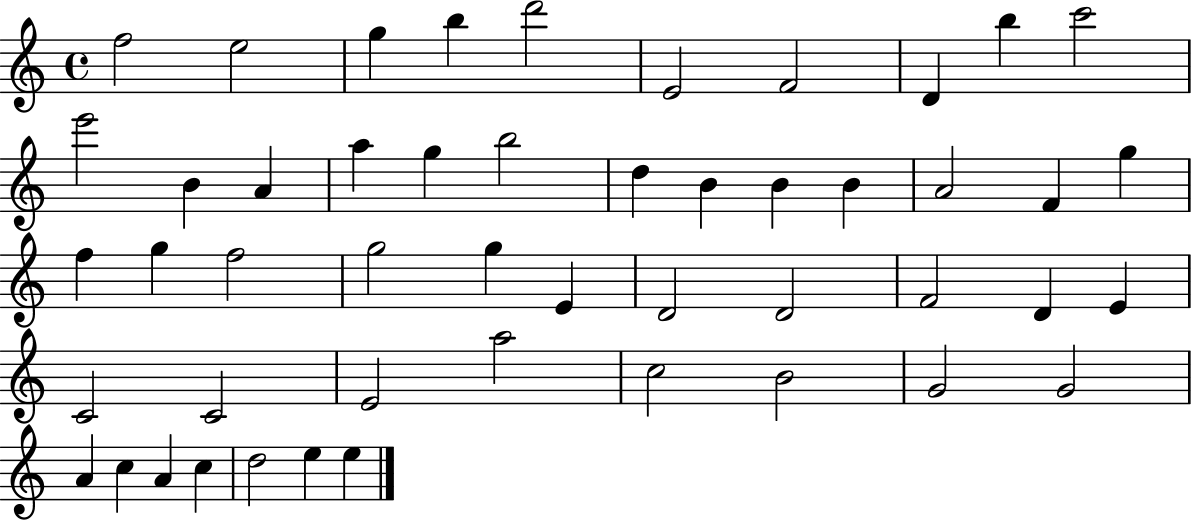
X:1
T:
M:C
L:1/8
K:C
f4 e4 | g2 b2 d'4 | E4 F4 | D2 b2 c'4 |
e'4 B2 A2 | a2 g2 b4 | d2 B2 B2 B2 | A4 F2 g2 |
f2 g2 f4 | g4 g2 E2 | D4 D4 | F4 D2 E2 |
C4 C4 | E4 a4 | c4 B4 | G4 G4 |
A2 c2 A2 c2 | d4 e2 e2 |]